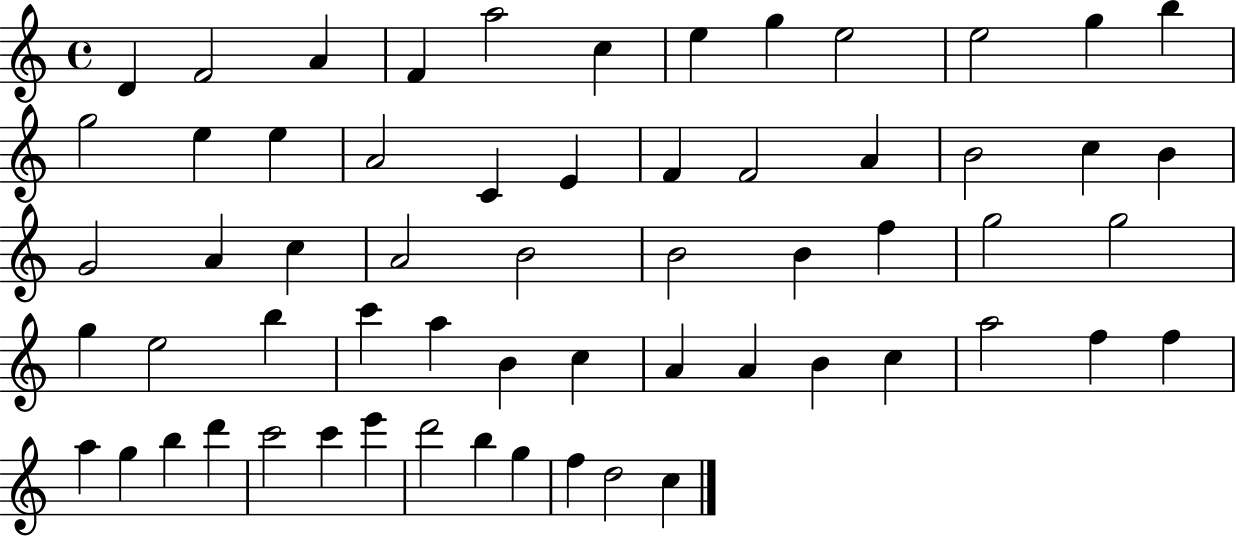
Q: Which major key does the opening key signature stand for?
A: C major